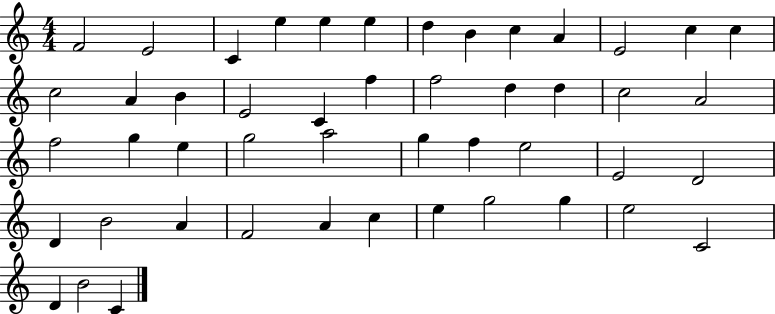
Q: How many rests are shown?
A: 0